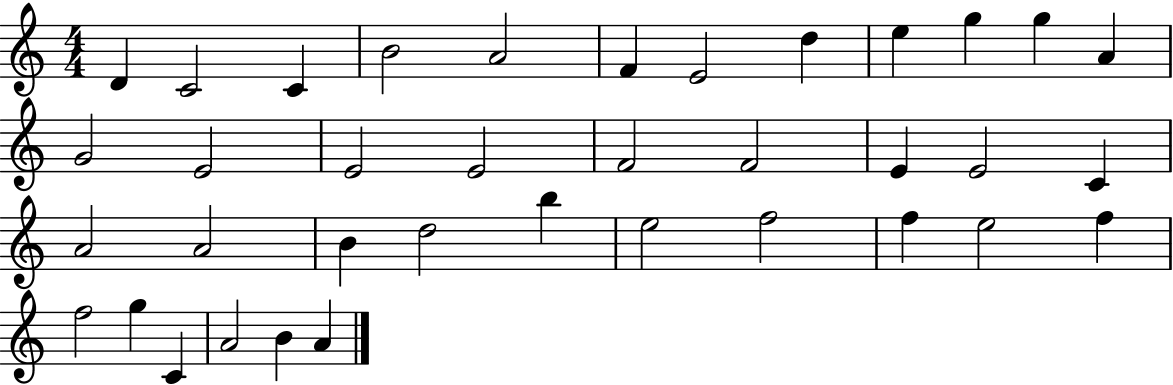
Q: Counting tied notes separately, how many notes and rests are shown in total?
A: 37